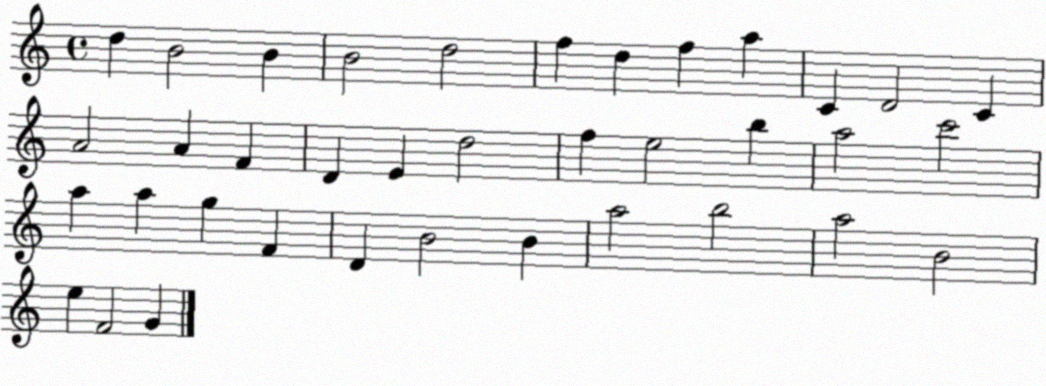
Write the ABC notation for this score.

X:1
T:
M:C
L:1/8
K:C
d2 B4 B2 | B4 d4 | f2 d2 f2 a2 | C2 D4 C2 |
A4 A2 F2 | D2 E2 d4 | f2 e4 b2 | a4 c'4 |
a2 a2 g2 F2 | D2 B4 B2 | a4 b4 | a4 B4 |
e2 F4 G2 |]